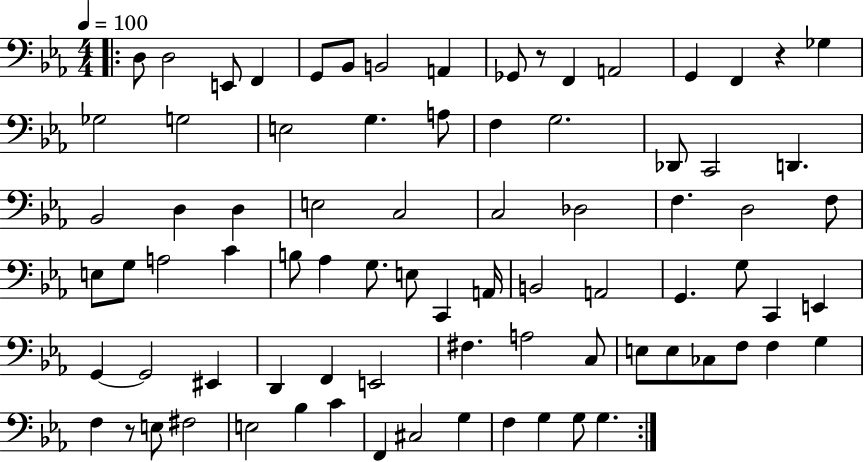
D3/e D3/h E2/e F2/q G2/e Bb2/e B2/h A2/q Gb2/e R/e F2/q A2/h G2/q F2/q R/q Gb3/q Gb3/h G3/h E3/h G3/q. A3/e F3/q G3/h. Db2/e C2/h D2/q. Bb2/h D3/q D3/q E3/h C3/h C3/h Db3/h F3/q. D3/h F3/e E3/e G3/e A3/h C4/q B3/e Ab3/q G3/e. E3/e C2/q A2/s B2/h A2/h G2/q. G3/e C2/q E2/q G2/q G2/h E#2/q D2/q F2/q E2/h F#3/q. A3/h C3/e E3/e E3/e Cb3/e F3/e F3/q G3/q F3/q R/e E3/e F#3/h E3/h Bb3/q C4/q F2/q C#3/h G3/q F3/q G3/q G3/e G3/q.